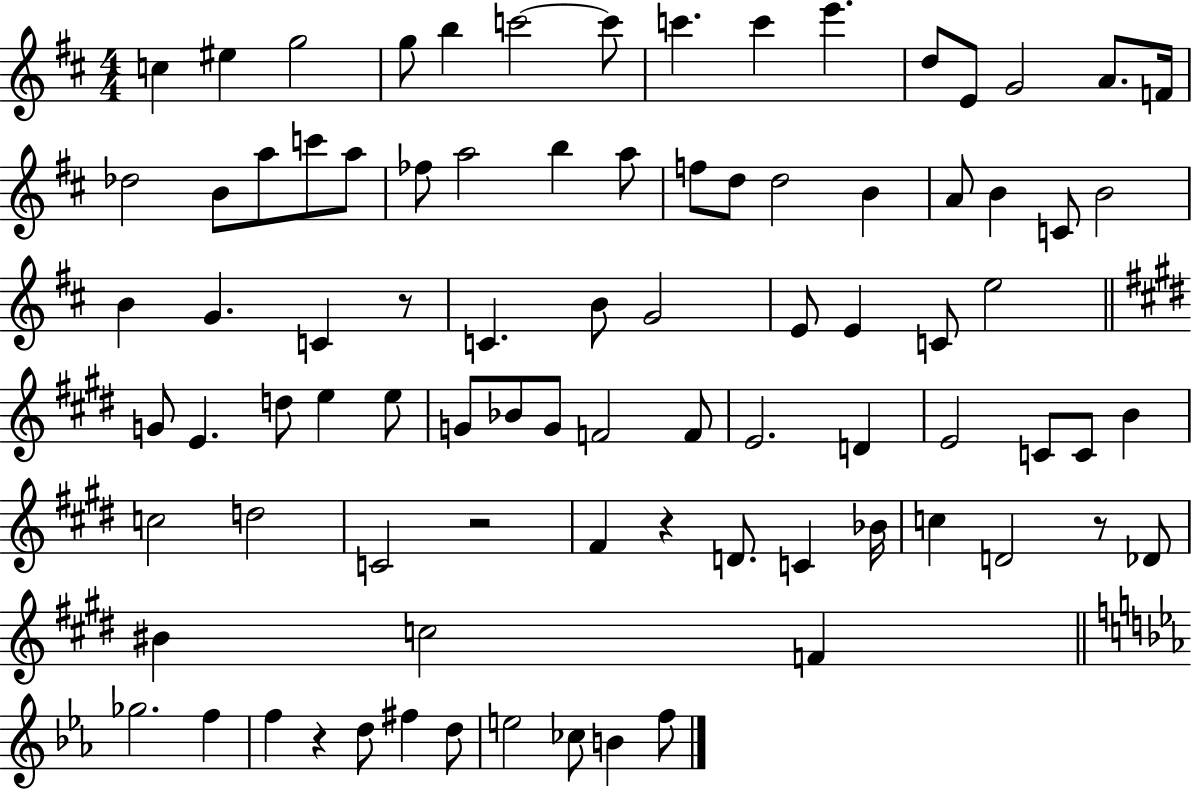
C5/q E#5/q G5/h G5/e B5/q C6/h C6/e C6/q. C6/q E6/q. D5/e E4/e G4/h A4/e. F4/s Db5/h B4/e A5/e C6/e A5/e Fb5/e A5/h B5/q A5/e F5/e D5/e D5/h B4/q A4/e B4/q C4/e B4/h B4/q G4/q. C4/q R/e C4/q. B4/e G4/h E4/e E4/q C4/e E5/h G4/e E4/q. D5/e E5/q E5/e G4/e Bb4/e G4/e F4/h F4/e E4/h. D4/q E4/h C4/e C4/e B4/q C5/h D5/h C4/h R/h F#4/q R/q D4/e. C4/q Bb4/s C5/q D4/h R/e Db4/e B#4/q C5/h F4/q Gb5/h. F5/q F5/q R/q D5/e F#5/q D5/e E5/h Cb5/e B4/q F5/e